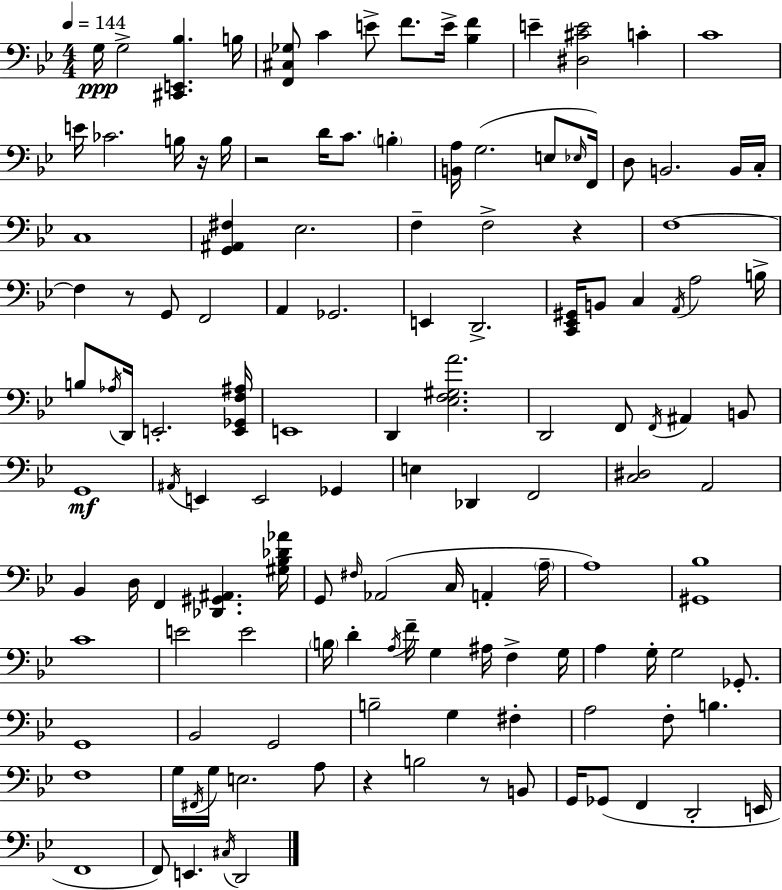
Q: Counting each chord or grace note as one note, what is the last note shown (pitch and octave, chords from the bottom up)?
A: D2